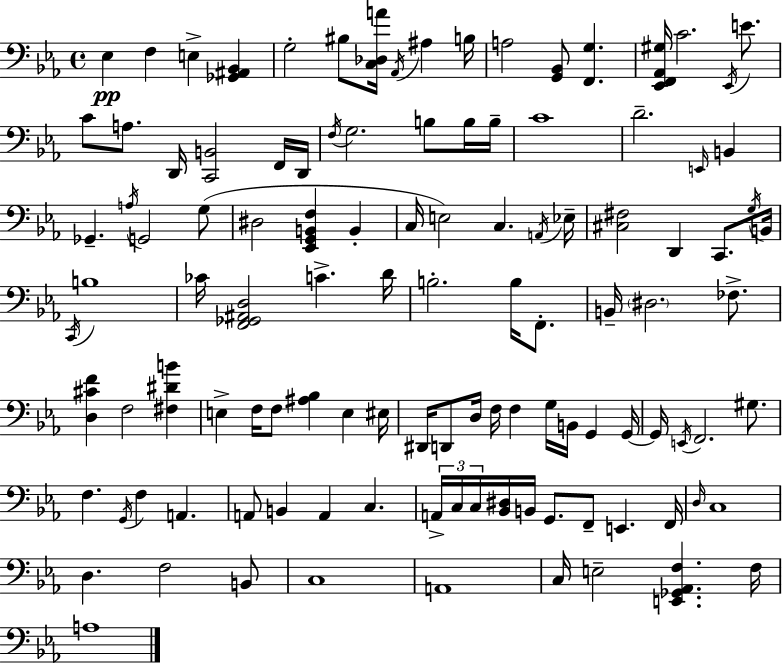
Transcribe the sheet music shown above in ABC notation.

X:1
T:
M:C
L:1/8
K:Eb clef=bass
!pp!E,2 F,2 !accent!=E,2 [_G,,^A,,B,,]2 | .G,4 ^B, [C,_D,=A]/2 {/_A,,/2} ^A,2 =B,/2 | =A,4 [G,,B,,] [F,,G,]3 | [E,,F,,A,,^G,]/2 C6 {/E,,/2} =E3/2 |
C =A,3/2 D,,/2 [C,,=B,,]4 F,,/2 D,,/2 | {/F,/2} G,6 =B, =B,/2 !tenuto!=B,/2 | C8 | !tenuto!D6 {=E,,/2} =B,,2 |
!tenuto!_G,,3 {/=A,/2} =G,,4 (=G, | ^D,4 [E,,G,,=B,,F,]2 .=B,,2 | C,/2 =E,4) C,3 {/=A,,/2} !tenuto!_E,/2 | [^C,^F,]4 D,,2 =C,,3/2 {/G,/2} =B,,/2 |
{/C,,/2} =B,8 | _C/2 [F,,_G,,^A,,D,]4 !accent!=C3 D/2 | .=B,6 =B,/2 .F,,3/2 | !tenuto!=B,,/2 ^D,6 !accent!_F,3/2 |
[D,^CF]2 F,4 [^F,^D=B]2 | !accent!=E,2 F,/2 F, [^A,B,]2 =E,2 ^E,/2 | ^D,,/2 =D,, =D,/2 F,/2 F,2 G,/2 =B,,/2 G,,2 G,,/2- | G,,/2 {/=E,,/2} F,,6 ^G,3/2 |
F,3 {/G,,/2} F,2 =A,,3 | =A,, =B,,2 =A,,2 C,3 | (3!accent!=A,,/2 C,/2 C,/2 [B,,^D,]/2 =B,,/2 G,,3/2 !tenuto!F,, =E,,3 F,,/2 | {D,/2} C,8 |
D,3 F,4 =B,, | C,8 | =A,,8 | C,/2 !tenuto!=E,4 [=E,,_G,,A,,F,]3 F,/2 |
=A,8 |]